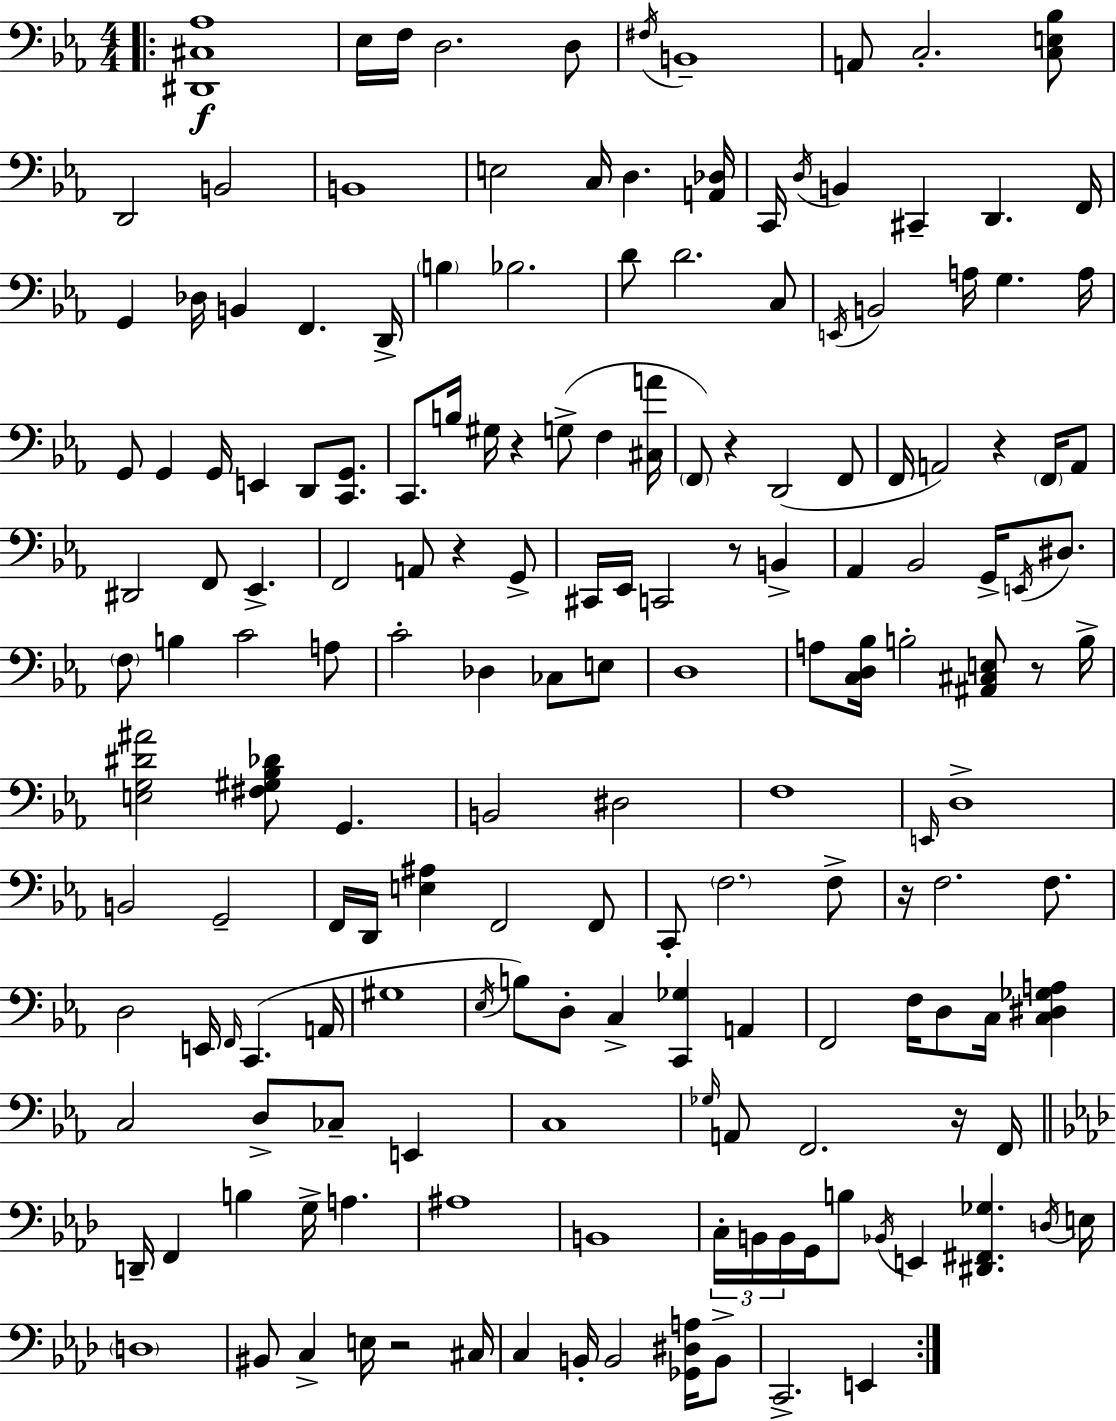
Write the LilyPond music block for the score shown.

{
  \clef bass
  \numericTimeSignature
  \time 4/4
  \key c \minor
  \repeat volta 2 { \bar ".|:" <dis, cis aes>1\f | ees16 f16 d2. d8 | \acciaccatura { fis16 } b,1-- | a,8 c2.-. <c e bes>8 | \break d,2 b,2 | b,1 | e2 c16 d4. <a, des>16 | c,16 \acciaccatura { d16 } b,4 cis,4-- d,4. f,16 | \break g,4 des16 b,4 f,4. d,16-> | \parenthesize b4 bes2. | d'8 d'2. c8 | \acciaccatura { e,16 } b,2 a16 g4. a16 | \break g,8 g,4 g,16 e,4 d,8 <c, g,>8. | c,8. b16 gis16 r4 g8->( f4 <cis a'>16 | \parenthesize f,8) r4 d,2( f,8 | f,16 a,2) r4 \parenthesize f,16 a,8 | \break dis,2 f,8 ees,4.-> | f,2 a,8 r4 g,8-> | cis,16 ees,16 c,2 r8 b,4-> | aes,4 bes,2 g,16-> \acciaccatura { e,16 } dis8. | \break \parenthesize f8 b4 c'2 a8 | c'2-. des4 ces8 e8 | d1 | a8 <c d bes>16 b2-. <ais, cis e>8 r8 b16-> | \break <e g dis' ais'>2 <fis gis bes des'>8 g,4. | b,2 dis2 | f1 | \grace { e,16 } d1-> | \break b,2 g,2-- | f,16 d,16 <e ais>4 f,2 f,8 | c,8-. \parenthesize f2. f8-> | r16 f2. f8. | \break d2 e,16 \grace { f,16 } c,4.( a,16 | gis1 | \acciaccatura { ees16 }) b8 d8-. c4-> <c, ges>4 a,4 | f,2 f16 d8 c16 <c dis ges a>4 | \break c2 d8-> ces8-- e,4 | c1 | \grace { ges16 } a,8 f,2. r16 f,16 | \bar "||" \break \key aes \major d,16-- f,4 b4 g16-> a4. | ais1 | b,1 | \tuplet 3/2 { c16-. b,16 b,16 } g,16 b8 \acciaccatura { bes,16 } e,4 <dis, fis, ges>4. \acciaccatura { d16 } e16 | \break \parenthesize d1 | bis,8 c4-> e16 r2 cis16 | c4 b,16-. b,2 <ges, dis a>16 b,8-> | c,2.-> e,4 | \break }
}